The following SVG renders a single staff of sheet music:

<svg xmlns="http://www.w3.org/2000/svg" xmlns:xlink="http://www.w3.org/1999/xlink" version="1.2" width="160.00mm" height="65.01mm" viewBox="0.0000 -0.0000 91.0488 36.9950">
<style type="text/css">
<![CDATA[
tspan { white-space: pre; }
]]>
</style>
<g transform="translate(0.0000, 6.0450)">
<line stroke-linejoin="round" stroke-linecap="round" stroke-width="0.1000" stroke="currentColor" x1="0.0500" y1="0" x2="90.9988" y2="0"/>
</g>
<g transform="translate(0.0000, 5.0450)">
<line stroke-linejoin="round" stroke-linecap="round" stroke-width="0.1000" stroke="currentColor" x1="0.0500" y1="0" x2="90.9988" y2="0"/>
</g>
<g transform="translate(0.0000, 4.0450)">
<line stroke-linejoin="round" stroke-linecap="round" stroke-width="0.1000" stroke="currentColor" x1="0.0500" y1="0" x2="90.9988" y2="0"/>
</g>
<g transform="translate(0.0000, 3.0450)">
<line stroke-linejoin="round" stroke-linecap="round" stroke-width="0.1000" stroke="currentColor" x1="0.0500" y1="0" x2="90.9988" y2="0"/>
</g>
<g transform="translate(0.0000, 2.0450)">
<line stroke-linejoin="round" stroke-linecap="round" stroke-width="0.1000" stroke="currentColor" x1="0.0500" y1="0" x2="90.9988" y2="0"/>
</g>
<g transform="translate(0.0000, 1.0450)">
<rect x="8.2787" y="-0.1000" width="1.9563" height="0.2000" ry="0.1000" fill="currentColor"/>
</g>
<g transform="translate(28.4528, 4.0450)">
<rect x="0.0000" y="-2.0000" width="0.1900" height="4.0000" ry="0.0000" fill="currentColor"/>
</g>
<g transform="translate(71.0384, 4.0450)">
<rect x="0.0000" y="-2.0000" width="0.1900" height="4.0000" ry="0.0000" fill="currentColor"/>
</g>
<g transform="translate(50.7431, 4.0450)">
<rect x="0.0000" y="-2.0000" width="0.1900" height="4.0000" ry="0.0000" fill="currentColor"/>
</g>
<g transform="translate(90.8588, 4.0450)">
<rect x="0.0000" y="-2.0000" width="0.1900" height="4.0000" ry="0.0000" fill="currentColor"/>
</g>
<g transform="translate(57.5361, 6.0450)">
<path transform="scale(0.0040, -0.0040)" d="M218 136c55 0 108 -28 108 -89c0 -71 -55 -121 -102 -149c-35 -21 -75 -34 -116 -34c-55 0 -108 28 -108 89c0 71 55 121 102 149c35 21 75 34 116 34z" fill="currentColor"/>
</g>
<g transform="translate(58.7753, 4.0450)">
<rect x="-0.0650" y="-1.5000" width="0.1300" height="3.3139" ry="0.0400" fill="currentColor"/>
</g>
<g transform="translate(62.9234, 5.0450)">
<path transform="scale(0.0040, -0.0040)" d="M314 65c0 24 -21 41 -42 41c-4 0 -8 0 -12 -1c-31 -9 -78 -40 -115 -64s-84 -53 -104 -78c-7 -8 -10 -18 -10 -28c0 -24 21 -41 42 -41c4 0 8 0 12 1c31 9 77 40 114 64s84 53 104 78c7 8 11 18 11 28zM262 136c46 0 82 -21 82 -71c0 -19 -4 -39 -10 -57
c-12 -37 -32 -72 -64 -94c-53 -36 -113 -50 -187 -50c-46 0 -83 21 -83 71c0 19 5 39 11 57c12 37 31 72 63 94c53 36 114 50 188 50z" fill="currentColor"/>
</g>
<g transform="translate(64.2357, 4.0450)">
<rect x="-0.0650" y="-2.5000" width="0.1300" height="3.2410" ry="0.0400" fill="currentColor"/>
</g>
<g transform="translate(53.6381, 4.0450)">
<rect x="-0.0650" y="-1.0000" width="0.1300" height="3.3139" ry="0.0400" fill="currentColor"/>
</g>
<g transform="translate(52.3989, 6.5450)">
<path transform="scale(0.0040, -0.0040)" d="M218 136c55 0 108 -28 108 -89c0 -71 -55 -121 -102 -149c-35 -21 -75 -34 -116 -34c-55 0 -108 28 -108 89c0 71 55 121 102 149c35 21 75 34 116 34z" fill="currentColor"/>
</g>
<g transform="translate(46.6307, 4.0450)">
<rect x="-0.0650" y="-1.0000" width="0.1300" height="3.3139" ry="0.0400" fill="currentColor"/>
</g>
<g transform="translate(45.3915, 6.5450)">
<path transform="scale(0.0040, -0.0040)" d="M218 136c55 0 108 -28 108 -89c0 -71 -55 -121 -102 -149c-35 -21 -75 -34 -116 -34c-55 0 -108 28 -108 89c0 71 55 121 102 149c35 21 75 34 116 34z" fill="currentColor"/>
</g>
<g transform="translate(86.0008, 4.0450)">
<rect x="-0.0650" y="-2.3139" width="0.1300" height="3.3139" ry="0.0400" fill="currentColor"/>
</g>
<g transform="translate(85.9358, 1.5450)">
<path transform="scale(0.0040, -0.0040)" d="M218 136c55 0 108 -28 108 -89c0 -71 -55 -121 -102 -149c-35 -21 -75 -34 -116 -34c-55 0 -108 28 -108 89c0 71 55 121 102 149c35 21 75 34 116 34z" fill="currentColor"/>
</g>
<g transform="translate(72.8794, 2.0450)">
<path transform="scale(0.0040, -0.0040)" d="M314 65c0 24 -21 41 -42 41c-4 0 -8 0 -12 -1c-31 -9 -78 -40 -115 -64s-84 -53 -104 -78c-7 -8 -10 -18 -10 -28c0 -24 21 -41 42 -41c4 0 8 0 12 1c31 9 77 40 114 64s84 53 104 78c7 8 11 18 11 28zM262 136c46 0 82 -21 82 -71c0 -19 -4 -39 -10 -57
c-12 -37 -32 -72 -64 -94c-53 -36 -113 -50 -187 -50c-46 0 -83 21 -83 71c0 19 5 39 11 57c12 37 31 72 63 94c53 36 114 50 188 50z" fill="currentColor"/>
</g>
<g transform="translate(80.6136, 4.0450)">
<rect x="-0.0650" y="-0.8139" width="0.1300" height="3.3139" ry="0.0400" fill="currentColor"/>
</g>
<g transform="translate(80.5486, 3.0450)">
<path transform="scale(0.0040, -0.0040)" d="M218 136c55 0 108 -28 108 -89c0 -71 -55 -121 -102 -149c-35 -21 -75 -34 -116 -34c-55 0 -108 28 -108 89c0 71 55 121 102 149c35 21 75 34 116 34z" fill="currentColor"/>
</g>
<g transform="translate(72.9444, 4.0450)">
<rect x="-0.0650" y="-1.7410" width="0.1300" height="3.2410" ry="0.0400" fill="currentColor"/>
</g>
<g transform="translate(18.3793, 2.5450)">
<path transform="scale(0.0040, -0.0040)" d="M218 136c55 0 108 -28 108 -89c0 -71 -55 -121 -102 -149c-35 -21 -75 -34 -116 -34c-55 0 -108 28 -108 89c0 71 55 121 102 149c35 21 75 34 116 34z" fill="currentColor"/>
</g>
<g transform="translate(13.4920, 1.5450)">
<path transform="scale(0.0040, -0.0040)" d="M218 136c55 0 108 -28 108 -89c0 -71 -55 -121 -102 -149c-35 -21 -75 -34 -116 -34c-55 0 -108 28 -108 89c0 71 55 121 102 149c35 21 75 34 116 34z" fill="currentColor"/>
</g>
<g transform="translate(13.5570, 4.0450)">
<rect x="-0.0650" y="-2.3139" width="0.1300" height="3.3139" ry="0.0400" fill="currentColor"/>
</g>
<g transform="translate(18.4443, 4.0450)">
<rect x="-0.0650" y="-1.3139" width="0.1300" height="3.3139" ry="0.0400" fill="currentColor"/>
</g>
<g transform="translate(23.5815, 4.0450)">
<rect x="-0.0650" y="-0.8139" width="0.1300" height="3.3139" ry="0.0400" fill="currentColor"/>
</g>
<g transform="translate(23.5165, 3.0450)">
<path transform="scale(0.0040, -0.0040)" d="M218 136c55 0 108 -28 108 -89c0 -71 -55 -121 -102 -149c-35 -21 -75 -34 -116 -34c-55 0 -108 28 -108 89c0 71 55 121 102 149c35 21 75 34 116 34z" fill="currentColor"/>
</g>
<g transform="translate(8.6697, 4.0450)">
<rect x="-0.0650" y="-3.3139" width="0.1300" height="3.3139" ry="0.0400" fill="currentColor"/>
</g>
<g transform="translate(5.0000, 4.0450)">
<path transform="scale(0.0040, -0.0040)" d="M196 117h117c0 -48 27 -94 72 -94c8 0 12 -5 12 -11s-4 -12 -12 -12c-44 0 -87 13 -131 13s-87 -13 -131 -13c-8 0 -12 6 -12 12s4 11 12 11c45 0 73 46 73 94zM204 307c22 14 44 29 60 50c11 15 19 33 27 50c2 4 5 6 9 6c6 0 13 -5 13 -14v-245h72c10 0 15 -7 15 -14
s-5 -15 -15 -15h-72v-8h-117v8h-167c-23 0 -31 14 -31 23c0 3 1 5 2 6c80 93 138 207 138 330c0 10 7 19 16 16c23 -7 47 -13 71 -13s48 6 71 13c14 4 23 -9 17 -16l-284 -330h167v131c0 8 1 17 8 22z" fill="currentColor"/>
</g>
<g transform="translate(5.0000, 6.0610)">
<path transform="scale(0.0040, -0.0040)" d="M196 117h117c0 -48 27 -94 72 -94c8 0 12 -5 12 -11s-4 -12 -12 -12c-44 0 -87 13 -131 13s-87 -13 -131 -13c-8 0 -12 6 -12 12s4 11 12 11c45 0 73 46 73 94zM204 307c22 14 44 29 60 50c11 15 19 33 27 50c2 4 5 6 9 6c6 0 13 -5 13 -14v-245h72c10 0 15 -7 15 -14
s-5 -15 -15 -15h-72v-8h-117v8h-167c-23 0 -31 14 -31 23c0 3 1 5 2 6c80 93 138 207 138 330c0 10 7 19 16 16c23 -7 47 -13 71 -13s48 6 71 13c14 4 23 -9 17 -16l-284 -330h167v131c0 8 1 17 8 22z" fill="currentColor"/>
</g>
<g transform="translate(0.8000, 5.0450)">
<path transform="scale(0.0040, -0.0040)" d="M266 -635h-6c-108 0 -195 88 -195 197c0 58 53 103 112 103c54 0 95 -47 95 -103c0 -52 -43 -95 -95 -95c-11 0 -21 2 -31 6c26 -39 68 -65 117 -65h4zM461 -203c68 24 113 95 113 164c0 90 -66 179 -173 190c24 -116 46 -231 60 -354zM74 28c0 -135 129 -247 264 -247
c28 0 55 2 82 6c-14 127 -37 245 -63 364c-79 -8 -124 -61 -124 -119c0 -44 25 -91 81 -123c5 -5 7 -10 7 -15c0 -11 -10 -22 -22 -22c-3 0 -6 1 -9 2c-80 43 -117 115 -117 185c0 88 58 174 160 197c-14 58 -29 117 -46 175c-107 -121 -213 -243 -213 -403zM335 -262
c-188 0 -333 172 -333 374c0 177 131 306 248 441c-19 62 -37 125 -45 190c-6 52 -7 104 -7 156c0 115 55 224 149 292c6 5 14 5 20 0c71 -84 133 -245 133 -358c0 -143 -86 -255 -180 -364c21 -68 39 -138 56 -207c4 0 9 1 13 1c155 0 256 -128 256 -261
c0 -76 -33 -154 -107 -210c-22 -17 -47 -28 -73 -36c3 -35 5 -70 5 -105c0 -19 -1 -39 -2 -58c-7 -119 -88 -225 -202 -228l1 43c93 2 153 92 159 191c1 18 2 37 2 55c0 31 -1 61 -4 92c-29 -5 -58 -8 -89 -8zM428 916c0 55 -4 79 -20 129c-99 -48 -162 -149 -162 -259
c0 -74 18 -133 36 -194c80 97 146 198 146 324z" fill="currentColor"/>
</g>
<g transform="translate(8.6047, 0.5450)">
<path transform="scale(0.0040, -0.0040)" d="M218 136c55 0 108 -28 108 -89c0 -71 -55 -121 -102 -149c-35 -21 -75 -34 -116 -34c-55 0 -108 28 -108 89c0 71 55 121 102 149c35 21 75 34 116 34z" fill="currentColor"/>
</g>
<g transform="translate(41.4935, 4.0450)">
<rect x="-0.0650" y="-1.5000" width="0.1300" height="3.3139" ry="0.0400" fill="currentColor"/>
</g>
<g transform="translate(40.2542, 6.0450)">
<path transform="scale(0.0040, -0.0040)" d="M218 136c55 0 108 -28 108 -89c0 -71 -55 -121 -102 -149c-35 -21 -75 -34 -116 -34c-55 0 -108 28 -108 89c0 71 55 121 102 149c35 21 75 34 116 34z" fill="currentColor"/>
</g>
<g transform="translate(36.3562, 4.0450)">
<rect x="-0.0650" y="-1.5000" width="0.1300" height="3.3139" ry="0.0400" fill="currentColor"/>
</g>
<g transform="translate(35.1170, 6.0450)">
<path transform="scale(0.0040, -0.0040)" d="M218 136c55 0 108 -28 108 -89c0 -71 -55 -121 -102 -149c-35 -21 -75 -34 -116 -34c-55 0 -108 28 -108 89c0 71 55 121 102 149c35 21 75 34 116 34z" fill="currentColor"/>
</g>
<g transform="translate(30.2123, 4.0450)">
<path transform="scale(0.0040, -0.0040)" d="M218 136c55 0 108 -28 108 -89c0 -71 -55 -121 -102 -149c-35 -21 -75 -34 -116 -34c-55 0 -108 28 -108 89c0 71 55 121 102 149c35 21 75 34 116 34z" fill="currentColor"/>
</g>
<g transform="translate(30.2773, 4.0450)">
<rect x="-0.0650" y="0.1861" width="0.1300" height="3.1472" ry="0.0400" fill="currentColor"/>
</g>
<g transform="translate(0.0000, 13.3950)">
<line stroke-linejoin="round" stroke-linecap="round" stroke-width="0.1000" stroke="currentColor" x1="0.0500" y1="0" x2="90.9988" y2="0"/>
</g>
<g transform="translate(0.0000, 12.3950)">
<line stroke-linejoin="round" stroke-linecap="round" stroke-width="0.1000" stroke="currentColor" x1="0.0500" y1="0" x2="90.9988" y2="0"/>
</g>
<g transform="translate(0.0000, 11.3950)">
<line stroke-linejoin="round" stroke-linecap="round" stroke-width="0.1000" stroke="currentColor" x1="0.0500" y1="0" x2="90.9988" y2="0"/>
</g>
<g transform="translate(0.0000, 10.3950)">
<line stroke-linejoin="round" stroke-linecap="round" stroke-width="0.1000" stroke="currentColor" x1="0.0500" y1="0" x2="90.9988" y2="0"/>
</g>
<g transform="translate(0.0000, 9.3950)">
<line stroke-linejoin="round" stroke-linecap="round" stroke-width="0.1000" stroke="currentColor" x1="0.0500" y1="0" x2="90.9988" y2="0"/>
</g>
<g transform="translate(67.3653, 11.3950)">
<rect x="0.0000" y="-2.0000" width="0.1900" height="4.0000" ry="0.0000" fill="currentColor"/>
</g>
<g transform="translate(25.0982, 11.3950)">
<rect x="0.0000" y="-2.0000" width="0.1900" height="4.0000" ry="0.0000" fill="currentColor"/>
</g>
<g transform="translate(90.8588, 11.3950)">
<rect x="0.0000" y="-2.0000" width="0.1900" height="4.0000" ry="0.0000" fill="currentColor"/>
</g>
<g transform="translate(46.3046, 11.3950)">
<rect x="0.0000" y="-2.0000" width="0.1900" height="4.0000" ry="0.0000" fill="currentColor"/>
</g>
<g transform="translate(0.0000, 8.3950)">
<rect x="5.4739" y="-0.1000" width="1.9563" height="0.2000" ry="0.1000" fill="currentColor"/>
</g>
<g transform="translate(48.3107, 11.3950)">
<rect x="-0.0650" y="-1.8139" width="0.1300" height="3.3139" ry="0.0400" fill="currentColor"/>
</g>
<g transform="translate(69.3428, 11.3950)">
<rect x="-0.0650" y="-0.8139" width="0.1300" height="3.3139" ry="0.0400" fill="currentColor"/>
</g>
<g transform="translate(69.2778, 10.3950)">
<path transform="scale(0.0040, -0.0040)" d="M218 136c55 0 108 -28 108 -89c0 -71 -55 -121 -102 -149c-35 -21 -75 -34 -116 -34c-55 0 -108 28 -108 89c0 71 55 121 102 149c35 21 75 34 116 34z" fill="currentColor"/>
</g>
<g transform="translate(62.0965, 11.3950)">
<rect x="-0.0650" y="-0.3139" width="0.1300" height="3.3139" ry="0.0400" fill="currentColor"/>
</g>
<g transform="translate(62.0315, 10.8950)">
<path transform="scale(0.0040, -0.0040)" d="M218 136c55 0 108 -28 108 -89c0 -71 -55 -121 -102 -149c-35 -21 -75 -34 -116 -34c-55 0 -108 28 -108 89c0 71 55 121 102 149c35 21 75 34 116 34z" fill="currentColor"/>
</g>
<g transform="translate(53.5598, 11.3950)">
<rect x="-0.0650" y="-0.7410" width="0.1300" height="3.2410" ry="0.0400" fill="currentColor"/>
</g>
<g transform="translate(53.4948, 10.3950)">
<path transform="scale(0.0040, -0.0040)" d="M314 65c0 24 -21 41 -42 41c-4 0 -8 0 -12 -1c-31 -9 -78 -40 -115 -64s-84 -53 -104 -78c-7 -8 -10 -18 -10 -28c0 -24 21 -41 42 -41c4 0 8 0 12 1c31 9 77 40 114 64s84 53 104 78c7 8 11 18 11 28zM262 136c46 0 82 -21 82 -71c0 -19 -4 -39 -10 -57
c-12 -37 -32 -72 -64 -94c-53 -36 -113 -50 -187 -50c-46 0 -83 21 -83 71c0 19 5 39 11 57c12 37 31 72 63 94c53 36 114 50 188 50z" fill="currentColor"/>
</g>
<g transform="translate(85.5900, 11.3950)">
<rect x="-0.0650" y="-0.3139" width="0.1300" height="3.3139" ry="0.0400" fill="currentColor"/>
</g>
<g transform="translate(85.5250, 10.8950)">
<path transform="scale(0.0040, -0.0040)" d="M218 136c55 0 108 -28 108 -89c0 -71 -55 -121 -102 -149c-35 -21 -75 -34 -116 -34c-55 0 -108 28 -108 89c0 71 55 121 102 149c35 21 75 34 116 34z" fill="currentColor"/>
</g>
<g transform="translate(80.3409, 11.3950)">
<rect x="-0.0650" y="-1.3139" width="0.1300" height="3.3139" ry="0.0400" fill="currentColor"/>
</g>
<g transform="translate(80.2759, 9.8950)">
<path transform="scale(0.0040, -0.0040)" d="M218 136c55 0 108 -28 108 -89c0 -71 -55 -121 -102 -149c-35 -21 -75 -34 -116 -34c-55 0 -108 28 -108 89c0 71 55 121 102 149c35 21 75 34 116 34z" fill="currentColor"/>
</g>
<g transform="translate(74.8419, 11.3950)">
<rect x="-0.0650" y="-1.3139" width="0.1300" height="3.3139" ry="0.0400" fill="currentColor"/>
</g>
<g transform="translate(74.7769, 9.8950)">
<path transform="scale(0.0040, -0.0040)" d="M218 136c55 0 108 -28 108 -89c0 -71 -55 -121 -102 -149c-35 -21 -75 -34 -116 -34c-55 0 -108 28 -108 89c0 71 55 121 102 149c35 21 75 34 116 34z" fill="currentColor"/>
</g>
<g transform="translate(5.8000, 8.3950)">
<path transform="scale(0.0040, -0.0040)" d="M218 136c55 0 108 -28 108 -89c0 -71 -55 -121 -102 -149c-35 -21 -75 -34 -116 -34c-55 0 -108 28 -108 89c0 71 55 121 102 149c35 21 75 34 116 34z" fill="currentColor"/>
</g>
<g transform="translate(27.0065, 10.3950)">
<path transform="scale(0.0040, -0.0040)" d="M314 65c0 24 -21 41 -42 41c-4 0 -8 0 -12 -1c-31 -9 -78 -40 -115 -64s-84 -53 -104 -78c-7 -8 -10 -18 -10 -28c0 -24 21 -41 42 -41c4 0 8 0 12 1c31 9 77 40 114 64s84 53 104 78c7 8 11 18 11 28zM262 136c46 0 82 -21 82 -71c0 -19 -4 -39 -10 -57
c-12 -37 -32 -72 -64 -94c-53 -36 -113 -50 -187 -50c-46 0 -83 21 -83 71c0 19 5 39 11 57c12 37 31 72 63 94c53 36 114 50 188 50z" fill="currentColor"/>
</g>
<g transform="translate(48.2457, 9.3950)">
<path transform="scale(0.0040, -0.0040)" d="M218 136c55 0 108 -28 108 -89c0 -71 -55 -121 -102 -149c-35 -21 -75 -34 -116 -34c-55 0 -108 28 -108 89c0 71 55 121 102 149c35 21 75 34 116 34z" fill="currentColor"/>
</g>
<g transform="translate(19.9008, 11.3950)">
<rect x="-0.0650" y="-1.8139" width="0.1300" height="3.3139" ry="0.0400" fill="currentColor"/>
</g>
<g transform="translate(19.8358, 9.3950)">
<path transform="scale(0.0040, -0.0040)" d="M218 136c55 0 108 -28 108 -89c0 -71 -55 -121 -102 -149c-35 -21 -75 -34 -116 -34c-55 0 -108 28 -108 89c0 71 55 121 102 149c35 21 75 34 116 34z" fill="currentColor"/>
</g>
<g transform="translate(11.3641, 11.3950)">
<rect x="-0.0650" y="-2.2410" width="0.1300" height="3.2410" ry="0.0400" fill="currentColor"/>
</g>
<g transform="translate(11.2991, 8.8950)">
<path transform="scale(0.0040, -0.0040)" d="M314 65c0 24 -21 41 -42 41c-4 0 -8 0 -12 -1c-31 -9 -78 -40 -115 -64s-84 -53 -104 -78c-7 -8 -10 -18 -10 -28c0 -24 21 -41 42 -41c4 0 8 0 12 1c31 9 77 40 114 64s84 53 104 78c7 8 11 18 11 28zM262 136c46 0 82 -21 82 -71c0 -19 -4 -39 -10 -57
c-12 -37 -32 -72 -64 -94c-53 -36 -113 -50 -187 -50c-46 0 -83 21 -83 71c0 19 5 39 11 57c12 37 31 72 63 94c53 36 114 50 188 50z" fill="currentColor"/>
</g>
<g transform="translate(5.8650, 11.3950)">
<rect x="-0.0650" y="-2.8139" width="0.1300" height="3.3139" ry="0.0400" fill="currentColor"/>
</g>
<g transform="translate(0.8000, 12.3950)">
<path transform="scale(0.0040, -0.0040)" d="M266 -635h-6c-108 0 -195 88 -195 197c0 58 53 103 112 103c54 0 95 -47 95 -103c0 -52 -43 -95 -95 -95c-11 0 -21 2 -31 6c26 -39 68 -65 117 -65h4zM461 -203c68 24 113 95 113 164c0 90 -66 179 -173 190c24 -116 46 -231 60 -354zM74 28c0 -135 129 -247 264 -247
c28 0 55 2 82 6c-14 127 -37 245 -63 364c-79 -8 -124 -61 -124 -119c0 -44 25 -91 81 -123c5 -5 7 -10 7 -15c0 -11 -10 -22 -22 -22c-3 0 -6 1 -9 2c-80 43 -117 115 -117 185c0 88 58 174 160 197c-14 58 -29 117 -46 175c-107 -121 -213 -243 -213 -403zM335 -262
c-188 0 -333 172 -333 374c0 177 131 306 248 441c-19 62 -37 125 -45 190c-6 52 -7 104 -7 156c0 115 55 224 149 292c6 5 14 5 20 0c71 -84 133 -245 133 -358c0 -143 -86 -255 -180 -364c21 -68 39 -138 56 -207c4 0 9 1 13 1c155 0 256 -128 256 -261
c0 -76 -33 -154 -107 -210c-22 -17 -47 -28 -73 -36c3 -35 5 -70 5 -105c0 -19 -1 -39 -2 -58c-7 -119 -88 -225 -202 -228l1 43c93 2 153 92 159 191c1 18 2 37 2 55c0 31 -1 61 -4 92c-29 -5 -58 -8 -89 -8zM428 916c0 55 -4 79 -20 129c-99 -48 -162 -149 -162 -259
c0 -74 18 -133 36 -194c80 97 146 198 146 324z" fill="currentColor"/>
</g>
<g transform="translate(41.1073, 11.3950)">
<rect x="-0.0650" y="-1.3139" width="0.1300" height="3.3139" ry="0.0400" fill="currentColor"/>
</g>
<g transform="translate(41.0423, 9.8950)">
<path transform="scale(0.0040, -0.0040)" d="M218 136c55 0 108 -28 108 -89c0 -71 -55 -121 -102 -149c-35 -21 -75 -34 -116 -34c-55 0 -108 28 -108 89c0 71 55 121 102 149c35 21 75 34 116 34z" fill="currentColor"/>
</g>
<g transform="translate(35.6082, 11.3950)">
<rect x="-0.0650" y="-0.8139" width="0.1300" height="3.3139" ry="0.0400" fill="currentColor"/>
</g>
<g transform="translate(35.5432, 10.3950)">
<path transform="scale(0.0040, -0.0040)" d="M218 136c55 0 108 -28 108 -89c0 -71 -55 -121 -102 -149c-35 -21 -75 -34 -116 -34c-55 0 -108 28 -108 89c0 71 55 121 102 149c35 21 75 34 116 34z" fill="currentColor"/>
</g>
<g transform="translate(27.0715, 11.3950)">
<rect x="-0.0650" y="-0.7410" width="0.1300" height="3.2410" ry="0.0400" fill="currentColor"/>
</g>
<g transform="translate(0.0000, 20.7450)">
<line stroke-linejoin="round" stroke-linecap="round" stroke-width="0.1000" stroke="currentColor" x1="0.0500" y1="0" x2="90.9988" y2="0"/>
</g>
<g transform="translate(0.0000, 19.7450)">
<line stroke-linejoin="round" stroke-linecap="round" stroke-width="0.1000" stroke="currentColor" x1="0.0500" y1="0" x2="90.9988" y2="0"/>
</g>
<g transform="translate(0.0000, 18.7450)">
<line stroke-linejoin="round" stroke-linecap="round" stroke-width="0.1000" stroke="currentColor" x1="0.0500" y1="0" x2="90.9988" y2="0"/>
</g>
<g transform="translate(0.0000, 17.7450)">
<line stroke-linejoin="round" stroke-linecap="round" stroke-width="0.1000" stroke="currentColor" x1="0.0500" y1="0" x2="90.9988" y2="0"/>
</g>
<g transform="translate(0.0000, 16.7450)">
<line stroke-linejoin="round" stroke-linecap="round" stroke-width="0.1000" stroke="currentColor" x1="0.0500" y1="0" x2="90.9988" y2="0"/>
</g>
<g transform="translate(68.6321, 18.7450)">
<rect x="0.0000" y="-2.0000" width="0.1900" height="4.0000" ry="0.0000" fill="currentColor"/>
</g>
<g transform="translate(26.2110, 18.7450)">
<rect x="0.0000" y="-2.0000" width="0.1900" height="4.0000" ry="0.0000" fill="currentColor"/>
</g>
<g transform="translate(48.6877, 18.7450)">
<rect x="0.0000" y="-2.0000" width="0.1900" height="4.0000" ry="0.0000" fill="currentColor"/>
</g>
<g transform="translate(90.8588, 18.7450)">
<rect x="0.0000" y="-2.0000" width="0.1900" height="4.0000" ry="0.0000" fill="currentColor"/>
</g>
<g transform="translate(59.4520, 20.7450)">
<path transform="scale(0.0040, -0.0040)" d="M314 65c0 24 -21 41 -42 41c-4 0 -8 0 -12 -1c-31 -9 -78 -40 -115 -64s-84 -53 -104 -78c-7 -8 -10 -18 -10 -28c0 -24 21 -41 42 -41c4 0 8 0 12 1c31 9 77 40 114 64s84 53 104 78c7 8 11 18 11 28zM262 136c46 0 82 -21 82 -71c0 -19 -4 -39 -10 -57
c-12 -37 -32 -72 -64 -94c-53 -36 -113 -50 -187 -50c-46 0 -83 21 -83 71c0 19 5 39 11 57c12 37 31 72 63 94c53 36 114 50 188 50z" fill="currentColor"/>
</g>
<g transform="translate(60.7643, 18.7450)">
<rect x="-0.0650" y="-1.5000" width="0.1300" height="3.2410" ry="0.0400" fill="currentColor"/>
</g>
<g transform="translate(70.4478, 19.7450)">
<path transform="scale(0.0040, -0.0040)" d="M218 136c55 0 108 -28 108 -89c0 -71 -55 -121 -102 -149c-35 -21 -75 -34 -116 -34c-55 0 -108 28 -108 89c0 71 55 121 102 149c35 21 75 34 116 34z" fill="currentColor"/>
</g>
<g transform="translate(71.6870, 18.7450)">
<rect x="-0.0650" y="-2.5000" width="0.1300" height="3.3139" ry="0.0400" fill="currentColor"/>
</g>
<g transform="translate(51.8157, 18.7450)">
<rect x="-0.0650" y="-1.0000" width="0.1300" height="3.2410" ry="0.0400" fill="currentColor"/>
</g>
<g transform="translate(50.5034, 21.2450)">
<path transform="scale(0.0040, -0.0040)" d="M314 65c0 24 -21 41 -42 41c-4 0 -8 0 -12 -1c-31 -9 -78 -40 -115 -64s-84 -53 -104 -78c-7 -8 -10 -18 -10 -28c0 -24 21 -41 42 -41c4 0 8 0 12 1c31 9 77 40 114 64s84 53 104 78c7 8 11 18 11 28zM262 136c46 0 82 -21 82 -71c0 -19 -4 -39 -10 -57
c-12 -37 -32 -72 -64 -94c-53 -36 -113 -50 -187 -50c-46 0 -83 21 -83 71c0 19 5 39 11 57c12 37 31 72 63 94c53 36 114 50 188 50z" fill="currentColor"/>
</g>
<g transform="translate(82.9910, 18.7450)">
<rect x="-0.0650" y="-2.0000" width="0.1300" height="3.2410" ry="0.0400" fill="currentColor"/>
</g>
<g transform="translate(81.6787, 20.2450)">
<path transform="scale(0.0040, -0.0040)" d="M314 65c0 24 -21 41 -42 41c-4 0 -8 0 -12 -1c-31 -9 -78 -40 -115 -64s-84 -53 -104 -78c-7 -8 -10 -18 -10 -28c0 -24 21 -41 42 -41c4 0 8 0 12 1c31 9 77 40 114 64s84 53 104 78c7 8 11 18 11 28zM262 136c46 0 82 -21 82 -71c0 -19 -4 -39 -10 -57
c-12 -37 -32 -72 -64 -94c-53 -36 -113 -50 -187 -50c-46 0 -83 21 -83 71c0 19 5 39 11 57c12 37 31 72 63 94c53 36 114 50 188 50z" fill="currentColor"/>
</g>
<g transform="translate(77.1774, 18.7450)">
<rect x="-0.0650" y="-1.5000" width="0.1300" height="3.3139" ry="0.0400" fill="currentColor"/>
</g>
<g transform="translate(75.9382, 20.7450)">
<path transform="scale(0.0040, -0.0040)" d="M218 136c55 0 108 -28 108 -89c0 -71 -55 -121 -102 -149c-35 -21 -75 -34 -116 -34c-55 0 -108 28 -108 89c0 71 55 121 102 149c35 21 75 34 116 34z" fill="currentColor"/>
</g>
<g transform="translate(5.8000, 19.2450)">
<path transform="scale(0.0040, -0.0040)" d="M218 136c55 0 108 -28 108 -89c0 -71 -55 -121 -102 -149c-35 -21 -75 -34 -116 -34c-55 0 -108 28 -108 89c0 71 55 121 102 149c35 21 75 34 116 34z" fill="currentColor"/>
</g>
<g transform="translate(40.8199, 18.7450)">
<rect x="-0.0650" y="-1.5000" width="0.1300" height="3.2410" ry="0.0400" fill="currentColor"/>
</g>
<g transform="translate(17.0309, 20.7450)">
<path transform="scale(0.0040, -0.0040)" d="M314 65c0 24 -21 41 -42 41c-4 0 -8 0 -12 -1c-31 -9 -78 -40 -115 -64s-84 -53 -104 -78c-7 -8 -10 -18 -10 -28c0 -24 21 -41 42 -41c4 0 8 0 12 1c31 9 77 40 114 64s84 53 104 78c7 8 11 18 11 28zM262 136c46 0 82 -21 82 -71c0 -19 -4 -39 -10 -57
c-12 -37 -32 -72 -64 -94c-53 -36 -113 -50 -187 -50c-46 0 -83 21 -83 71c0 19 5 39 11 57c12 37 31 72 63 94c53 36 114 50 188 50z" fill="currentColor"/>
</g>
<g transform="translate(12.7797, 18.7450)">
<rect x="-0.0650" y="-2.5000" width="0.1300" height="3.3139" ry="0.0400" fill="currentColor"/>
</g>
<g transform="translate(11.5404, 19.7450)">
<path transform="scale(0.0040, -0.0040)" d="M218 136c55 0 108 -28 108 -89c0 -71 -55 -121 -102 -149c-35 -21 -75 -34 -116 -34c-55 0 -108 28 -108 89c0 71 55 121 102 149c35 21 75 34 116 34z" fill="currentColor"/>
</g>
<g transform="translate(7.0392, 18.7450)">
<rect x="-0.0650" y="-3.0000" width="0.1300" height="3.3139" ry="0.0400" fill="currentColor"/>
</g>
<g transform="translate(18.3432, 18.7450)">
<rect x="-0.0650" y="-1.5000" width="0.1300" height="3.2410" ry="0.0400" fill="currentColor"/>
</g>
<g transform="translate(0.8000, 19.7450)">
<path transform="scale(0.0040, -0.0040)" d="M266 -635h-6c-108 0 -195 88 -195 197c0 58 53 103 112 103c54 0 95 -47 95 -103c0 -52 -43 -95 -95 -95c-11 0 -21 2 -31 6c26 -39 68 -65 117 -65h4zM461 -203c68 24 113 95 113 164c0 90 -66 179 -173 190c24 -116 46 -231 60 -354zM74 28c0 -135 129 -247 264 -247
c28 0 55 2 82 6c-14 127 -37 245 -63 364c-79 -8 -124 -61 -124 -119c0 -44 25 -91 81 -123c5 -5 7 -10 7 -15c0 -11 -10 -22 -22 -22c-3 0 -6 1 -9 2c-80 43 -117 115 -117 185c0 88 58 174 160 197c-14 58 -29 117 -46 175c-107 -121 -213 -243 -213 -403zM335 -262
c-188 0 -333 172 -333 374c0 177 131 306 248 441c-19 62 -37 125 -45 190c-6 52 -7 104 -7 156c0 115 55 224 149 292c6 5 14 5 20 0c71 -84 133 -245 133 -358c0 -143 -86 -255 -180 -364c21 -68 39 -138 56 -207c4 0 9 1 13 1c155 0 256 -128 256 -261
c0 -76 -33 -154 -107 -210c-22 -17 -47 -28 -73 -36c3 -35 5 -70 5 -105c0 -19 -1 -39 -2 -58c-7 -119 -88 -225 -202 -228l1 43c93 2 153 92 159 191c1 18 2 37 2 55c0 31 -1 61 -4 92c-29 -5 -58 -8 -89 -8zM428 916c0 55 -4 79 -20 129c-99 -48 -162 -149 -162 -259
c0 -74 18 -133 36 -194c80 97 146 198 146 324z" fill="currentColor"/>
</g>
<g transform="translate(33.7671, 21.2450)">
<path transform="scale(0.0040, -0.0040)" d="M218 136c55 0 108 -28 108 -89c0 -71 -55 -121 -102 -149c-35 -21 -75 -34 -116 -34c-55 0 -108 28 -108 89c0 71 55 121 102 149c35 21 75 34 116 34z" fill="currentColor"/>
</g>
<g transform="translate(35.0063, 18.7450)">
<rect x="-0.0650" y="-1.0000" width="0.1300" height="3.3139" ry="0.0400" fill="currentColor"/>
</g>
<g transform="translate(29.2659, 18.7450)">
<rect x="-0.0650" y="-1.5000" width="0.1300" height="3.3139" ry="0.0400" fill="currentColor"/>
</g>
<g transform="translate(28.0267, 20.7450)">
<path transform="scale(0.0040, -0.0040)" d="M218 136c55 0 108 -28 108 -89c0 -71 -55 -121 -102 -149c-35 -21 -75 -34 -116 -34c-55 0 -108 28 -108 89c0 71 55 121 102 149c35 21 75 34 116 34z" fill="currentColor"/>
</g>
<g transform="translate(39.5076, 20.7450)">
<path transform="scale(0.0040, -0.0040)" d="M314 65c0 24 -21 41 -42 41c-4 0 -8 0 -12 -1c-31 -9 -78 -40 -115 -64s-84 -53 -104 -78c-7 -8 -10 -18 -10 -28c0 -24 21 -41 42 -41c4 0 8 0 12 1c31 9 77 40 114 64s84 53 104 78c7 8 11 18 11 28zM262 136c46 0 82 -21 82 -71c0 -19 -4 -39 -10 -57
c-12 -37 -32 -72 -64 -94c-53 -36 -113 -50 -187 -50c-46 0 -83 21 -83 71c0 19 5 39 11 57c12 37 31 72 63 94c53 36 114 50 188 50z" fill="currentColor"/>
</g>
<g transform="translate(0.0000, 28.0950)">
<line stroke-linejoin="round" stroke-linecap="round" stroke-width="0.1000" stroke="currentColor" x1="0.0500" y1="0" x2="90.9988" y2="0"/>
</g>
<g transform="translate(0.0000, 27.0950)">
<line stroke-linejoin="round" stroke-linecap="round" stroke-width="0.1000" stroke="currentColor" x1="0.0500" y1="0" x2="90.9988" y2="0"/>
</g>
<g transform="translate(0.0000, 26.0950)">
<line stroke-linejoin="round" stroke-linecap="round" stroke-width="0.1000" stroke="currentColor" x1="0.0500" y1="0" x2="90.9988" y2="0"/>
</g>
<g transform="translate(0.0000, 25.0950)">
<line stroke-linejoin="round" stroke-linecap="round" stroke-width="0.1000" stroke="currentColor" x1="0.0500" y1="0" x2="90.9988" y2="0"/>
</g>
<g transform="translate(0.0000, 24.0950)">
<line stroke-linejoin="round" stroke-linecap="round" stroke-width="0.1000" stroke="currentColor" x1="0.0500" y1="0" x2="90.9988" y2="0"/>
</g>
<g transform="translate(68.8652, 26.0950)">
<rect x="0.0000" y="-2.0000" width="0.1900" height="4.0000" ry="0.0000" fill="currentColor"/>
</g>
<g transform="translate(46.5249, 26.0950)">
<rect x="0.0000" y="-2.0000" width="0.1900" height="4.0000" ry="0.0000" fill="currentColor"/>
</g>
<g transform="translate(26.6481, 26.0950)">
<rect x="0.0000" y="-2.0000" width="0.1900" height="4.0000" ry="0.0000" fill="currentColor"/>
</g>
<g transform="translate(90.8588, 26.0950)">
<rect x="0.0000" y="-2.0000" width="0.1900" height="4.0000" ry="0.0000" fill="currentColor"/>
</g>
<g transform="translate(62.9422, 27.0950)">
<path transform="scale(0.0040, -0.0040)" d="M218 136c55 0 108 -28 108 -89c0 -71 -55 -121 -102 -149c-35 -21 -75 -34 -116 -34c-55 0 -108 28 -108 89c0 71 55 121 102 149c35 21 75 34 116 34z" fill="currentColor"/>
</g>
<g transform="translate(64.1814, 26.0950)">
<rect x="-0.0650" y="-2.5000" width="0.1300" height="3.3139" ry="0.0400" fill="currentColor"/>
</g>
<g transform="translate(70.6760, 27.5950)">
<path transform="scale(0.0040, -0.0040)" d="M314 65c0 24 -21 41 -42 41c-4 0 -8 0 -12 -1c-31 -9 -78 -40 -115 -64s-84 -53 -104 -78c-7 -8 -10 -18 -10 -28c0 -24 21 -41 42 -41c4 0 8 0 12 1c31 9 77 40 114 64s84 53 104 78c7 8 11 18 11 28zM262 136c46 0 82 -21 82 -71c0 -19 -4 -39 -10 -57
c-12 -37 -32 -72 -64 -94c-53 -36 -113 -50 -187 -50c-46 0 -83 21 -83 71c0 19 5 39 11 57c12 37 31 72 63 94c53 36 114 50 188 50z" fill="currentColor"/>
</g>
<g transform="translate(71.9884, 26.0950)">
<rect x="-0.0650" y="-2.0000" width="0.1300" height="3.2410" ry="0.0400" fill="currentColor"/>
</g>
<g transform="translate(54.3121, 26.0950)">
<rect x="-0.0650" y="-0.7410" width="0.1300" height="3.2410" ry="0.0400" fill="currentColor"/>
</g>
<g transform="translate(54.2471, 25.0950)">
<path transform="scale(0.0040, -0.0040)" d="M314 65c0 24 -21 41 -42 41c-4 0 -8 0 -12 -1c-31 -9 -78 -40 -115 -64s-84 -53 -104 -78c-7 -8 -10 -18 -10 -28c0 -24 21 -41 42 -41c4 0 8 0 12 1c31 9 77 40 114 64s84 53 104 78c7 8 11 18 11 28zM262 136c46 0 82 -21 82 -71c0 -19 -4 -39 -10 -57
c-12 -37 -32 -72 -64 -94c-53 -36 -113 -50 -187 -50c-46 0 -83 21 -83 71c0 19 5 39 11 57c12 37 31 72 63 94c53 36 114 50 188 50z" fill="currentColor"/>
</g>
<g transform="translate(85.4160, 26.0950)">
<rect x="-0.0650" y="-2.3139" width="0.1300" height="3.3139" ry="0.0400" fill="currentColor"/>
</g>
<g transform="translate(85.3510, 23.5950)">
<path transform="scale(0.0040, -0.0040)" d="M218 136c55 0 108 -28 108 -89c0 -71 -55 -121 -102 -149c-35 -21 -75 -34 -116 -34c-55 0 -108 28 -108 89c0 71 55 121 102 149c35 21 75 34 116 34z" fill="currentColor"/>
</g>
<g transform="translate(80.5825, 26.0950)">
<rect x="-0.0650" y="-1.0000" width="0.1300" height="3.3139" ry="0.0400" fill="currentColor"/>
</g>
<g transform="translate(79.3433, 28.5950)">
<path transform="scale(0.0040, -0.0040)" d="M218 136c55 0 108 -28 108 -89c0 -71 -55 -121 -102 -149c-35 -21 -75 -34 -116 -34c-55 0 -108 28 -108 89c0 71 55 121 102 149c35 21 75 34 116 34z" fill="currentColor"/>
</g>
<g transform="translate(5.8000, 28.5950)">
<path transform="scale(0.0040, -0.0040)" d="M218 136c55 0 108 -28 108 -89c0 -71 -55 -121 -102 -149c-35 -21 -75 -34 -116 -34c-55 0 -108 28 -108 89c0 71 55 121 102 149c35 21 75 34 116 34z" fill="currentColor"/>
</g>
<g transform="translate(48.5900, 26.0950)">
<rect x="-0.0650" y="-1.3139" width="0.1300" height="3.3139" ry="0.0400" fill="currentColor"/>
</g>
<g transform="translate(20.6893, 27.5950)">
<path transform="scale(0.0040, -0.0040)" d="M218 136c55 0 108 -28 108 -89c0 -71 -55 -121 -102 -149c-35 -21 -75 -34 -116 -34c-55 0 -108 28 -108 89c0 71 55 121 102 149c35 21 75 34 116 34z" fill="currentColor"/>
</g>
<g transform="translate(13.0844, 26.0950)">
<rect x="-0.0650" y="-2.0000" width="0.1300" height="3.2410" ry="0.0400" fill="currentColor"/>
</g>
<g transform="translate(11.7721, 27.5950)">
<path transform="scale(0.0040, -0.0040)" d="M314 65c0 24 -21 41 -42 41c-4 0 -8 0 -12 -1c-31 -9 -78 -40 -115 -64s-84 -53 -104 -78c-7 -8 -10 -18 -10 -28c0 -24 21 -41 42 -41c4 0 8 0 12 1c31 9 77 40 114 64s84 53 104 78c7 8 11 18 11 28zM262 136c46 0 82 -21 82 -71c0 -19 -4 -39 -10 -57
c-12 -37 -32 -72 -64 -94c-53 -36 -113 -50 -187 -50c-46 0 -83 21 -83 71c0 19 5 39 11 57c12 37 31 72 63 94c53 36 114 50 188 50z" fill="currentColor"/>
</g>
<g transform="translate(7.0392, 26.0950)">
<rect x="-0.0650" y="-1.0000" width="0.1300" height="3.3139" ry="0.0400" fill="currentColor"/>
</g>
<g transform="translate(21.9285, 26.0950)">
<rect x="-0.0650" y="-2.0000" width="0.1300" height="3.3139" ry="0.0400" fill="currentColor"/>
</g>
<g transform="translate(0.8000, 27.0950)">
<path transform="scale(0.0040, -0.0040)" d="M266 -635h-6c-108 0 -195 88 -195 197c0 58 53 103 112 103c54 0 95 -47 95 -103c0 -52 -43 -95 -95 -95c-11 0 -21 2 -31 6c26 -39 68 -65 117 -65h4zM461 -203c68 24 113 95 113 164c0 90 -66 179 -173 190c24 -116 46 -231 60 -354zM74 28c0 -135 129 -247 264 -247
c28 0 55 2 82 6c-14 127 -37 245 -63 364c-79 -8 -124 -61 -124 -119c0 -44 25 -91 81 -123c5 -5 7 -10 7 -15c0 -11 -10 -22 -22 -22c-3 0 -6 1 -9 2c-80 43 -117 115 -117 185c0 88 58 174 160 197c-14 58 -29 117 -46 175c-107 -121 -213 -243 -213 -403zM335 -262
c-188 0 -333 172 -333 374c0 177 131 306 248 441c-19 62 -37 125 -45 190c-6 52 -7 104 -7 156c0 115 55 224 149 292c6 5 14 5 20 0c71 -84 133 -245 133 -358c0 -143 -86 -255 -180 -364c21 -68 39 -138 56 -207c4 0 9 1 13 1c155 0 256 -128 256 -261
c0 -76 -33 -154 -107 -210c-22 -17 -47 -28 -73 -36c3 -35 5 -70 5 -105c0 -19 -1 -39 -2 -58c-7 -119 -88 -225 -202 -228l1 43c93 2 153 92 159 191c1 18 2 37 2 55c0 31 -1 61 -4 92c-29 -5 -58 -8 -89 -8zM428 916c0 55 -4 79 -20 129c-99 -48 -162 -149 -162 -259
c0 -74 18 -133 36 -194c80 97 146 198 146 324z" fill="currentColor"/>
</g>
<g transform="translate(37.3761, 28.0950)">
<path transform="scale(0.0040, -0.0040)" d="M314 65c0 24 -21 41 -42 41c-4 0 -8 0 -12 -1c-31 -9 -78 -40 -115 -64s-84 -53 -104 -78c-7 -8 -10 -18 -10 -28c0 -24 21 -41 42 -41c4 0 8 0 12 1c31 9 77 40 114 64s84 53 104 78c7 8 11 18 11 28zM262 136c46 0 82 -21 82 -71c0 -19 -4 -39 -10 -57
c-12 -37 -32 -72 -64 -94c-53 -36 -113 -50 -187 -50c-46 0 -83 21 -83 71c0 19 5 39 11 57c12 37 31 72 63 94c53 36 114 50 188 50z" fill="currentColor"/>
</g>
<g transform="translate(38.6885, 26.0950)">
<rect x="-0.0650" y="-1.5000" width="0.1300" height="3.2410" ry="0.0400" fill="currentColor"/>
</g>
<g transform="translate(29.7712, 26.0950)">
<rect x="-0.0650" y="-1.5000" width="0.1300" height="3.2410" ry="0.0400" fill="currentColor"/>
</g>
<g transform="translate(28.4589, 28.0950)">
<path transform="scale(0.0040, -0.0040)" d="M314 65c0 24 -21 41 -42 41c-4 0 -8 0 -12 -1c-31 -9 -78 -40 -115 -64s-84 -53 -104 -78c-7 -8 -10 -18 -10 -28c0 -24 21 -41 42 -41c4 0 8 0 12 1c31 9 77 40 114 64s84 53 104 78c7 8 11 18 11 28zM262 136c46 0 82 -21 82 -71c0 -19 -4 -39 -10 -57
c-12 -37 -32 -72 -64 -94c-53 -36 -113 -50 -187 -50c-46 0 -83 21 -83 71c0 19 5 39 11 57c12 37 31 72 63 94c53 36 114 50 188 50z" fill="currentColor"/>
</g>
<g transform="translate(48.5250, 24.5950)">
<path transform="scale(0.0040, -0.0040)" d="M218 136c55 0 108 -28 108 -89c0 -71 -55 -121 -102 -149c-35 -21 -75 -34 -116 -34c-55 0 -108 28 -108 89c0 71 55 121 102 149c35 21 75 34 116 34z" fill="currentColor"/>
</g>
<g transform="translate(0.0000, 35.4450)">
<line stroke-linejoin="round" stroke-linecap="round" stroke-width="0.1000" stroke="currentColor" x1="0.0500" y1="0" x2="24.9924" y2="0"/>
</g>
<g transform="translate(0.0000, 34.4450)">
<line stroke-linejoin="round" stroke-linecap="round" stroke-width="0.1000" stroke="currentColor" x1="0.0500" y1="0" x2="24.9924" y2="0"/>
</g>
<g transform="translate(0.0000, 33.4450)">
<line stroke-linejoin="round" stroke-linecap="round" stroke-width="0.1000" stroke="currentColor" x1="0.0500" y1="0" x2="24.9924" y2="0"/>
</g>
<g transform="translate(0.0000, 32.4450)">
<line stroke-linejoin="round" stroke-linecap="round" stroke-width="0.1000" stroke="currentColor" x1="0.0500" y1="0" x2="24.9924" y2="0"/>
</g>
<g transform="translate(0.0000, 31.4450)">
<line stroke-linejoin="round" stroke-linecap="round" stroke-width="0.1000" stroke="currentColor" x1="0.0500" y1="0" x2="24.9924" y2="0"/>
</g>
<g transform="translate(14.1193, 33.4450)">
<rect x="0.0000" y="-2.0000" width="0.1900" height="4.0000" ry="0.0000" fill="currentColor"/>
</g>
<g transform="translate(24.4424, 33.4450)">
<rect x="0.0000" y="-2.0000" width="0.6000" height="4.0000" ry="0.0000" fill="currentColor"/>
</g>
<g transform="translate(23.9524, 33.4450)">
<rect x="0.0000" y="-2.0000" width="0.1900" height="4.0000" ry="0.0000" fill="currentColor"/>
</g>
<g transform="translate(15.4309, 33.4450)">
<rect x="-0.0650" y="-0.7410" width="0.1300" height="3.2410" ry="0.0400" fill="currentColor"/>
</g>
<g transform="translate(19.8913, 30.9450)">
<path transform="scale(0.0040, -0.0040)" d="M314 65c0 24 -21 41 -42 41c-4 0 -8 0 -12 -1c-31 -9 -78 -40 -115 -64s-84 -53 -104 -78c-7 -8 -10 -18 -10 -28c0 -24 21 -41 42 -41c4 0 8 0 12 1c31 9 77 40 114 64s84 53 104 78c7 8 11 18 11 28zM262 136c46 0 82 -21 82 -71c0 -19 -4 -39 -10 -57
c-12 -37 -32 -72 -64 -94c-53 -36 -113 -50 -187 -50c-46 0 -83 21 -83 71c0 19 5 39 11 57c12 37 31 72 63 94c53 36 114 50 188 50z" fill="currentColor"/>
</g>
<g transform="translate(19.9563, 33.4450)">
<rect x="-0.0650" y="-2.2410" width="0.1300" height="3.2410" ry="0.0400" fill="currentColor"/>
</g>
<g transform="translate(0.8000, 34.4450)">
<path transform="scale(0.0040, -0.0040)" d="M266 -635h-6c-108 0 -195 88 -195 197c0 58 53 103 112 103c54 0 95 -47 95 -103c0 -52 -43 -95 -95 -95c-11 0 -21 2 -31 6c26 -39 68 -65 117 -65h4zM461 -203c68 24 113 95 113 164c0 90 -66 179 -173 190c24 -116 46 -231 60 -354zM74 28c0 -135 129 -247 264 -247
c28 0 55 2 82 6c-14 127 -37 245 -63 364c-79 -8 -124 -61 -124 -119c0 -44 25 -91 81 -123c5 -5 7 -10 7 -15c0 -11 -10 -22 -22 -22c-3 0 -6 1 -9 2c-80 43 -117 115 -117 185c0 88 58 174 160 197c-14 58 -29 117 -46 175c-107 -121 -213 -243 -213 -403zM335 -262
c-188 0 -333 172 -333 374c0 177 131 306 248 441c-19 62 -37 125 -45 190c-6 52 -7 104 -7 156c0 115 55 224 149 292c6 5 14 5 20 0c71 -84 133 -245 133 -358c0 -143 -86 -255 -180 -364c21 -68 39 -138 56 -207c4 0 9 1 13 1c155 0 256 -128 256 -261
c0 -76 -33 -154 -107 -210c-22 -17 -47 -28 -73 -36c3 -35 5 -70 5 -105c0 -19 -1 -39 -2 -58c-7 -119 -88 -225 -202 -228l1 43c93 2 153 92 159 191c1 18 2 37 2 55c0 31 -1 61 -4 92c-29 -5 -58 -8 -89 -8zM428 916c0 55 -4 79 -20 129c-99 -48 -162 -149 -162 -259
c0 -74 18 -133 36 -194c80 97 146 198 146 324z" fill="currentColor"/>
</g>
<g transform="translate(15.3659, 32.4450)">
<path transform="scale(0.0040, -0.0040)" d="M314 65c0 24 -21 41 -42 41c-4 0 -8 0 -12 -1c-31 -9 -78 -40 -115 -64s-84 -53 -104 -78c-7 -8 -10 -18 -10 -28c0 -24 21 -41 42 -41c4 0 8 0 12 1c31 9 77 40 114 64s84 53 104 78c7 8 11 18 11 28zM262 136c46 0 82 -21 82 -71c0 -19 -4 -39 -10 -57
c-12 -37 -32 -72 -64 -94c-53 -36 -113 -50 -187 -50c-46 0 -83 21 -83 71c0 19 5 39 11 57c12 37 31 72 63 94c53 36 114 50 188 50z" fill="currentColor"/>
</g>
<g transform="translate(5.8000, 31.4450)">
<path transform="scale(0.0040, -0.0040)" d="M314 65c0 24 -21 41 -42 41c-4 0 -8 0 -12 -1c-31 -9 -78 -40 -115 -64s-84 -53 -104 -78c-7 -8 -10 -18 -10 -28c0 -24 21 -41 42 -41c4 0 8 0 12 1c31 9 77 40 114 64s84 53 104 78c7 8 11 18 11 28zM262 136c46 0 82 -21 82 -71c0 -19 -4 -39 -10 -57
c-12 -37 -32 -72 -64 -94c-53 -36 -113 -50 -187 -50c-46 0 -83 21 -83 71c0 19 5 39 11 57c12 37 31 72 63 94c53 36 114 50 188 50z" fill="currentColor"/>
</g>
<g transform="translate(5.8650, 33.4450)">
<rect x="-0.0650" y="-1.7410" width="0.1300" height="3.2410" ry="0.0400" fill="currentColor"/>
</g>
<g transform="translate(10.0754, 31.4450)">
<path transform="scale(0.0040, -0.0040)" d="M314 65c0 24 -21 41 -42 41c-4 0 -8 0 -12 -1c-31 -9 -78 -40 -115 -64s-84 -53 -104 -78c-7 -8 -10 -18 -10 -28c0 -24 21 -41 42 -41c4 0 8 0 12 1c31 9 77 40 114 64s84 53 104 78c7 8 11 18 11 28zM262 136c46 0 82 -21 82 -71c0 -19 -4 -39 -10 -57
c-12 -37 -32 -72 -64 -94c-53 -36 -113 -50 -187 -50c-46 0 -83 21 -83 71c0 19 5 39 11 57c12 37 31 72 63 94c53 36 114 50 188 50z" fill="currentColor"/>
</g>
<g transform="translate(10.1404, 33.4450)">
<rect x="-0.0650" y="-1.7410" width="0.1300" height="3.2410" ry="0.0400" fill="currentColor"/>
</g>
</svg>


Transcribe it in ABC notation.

X:1
T:
M:4/4
L:1/8
K:C
b2 g2 e2 d2 | B2 E2 E2 D2 | D2 E2 G4 | f4 d2 g2 |
a2 g4 f2 | d4 d2 e2 | f2 d4 c2 | d2 e2 e2 c2 |
A2 G2 E4 | E2 D2 E4 | D4 E4 | G2 E2 F4 |
D2 F4 F2 | E4 E4 | e2 d4 G2 | F4 D2 g2 |
f4 f4 | d4 g4 |]